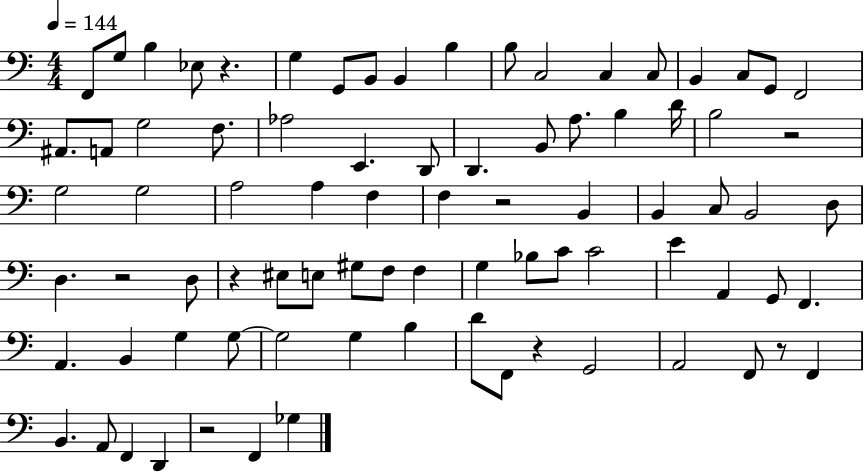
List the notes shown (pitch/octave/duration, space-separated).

F2/e G3/e B3/q Eb3/e R/q. G3/q G2/e B2/e B2/q B3/q B3/e C3/h C3/q C3/e B2/q C3/e G2/e F2/h A#2/e. A2/e G3/h F3/e. Ab3/h E2/q. D2/e D2/q. B2/e A3/e. B3/q D4/s B3/h R/h G3/h G3/h A3/h A3/q F3/q F3/q R/h B2/q B2/q C3/e B2/h D3/e D3/q. R/h D3/e R/q E#3/e E3/e G#3/e F3/e F3/q G3/q Bb3/e C4/e C4/h E4/q A2/q G2/e F2/q. A2/q. B2/q G3/q G3/e G3/h G3/q B3/q D4/e F2/e R/q G2/h A2/h F2/e R/e F2/q B2/q. A2/e F2/q D2/q R/h F2/q Gb3/q